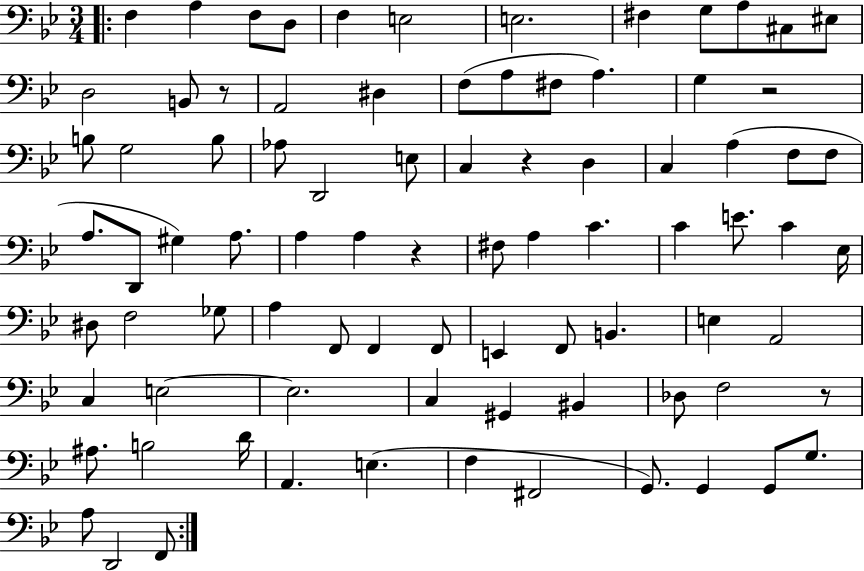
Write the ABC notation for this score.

X:1
T:
M:3/4
L:1/8
K:Bb clef=bass
|: F,2 A,2 F, D, | F,2 =E,4 | =E,6 | ^F,2 G, A, ^C, ^E, |
D,4 =B,, z | A,,4 ^D,2 | (F, A, ^F, A,3) | G,2 z4 |
=B, G,4 =B, | _A, D,,4 =E, | C,2 z2 D,2 | C,2 (A,2 F, F, |
A,3/2 D,, ^G,2) A,3/2 | A,2 A,2 z2 | ^F, A,2 C3 | C2 =E3/2 C2 _E,/2 |
^D, F,4 _G, | A,2 F,, F,,2 F,, | =E,,2 F,, =B,,3 | =E,2 A,,4 |
C,2 =E,4- | =E,6 | C,2 ^G,,2 ^B,,2 | _D, F,4 z |
^A,3/2 =B,4 D/2 | A,,3 (=E,3 | F,2 ^F,,4 | G,,3/2) G,,2 G,, G,3/2 |
A, D,,4 F,, :|